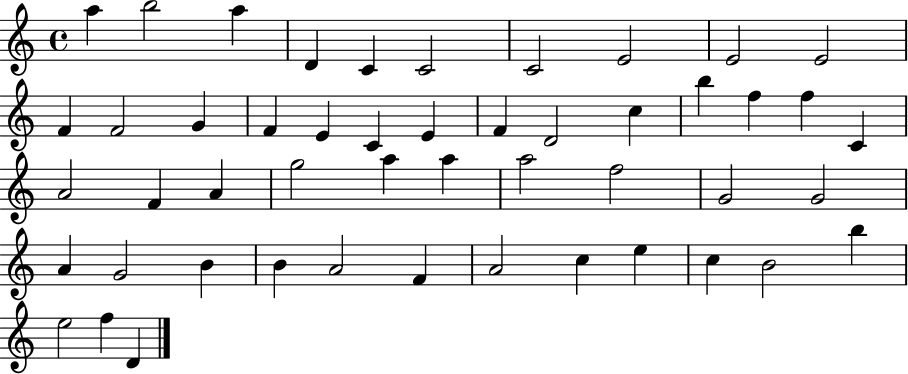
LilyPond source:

{
  \clef treble
  \time 4/4
  \defaultTimeSignature
  \key c \major
  a''4 b''2 a''4 | d'4 c'4 c'2 | c'2 e'2 | e'2 e'2 | \break f'4 f'2 g'4 | f'4 e'4 c'4 e'4 | f'4 d'2 c''4 | b''4 f''4 f''4 c'4 | \break a'2 f'4 a'4 | g''2 a''4 a''4 | a''2 f''2 | g'2 g'2 | \break a'4 g'2 b'4 | b'4 a'2 f'4 | a'2 c''4 e''4 | c''4 b'2 b''4 | \break e''2 f''4 d'4 | \bar "|."
}